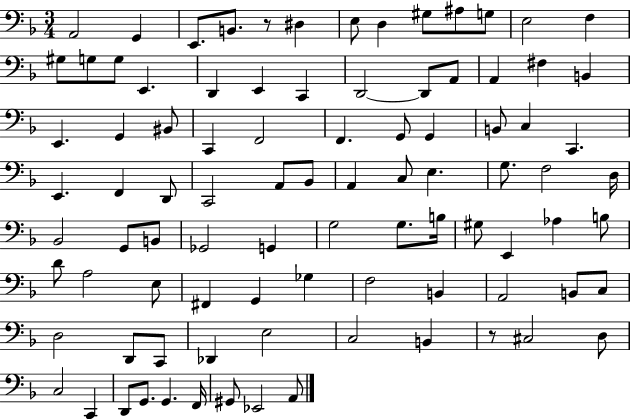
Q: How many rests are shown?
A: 2